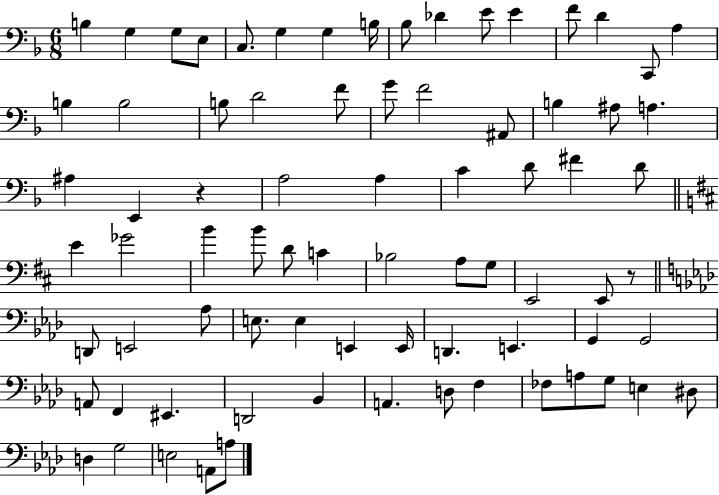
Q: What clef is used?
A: bass